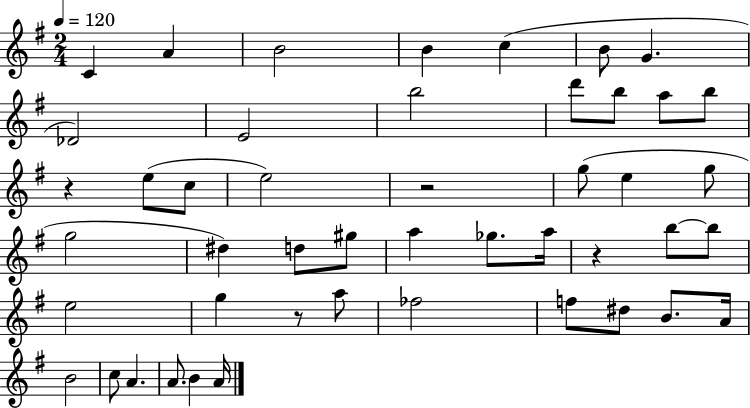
{
  \clef treble
  \numericTimeSignature
  \time 2/4
  \key g \major
  \tempo 4 = 120
  c'4 a'4 | b'2 | b'4 c''4( | b'8 g'4. | \break des'2) | e'2 | b''2 | d'''8 b''8 a''8 b''8 | \break r4 e''8( c''8 | e''2) | r2 | g''8( e''4 g''8 | \break g''2 | dis''4) d''8 gis''8 | a''4 ges''8. a''16 | r4 b''8~ b''8 | \break e''2 | g''4 r8 a''8 | fes''2 | f''8 dis''8 b'8. a'16 | \break b'2 | c''8 a'4. | a'8. b'4 a'16 | \bar "|."
}